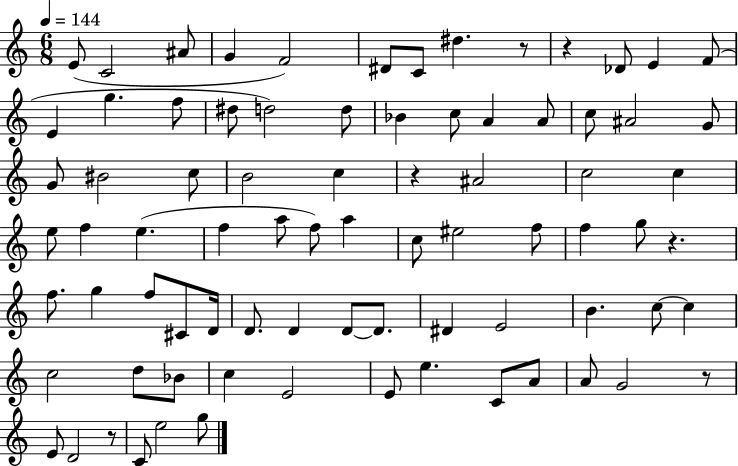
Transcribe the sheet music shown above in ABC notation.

X:1
T:
M:6/8
L:1/8
Q:1/4=144
K:C
(E C4 ^A | G2 F4) | ^D C ^d3 z | z2 _D E2 (F |
E2 g3 f | ^d =d4) =d | _B2 c A2 A | c ^A4 G |
G ^B4 c | B4 c2 | z2 ^A4 | c4 c2 |
e f2 (e3 | f2 a f) a2 | c ^e4 f | f2 g z3 |
f3/2 g2 f ^C D/2 | D3/2 D2 D- D3/2 | ^D2 E4 | B3 c- c2 |
c4 d _B | c2 E4 | E e3 C A | A G4 z |
E D4 z | C e4 g |]